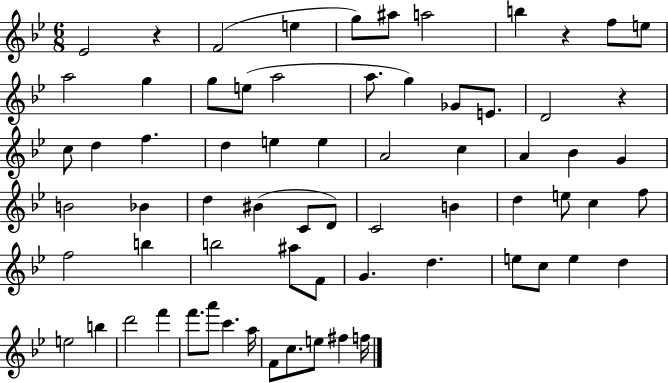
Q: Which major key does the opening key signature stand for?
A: Bb major